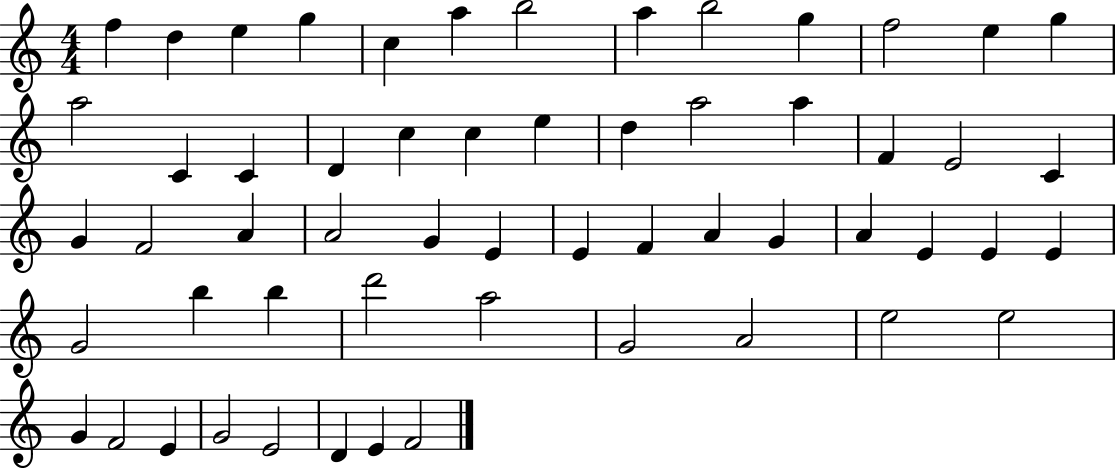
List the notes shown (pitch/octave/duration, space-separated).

F5/q D5/q E5/q G5/q C5/q A5/q B5/h A5/q B5/h G5/q F5/h E5/q G5/q A5/h C4/q C4/q D4/q C5/q C5/q E5/q D5/q A5/h A5/q F4/q E4/h C4/q G4/q F4/h A4/q A4/h G4/q E4/q E4/q F4/q A4/q G4/q A4/q E4/q E4/q E4/q G4/h B5/q B5/q D6/h A5/h G4/h A4/h E5/h E5/h G4/q F4/h E4/q G4/h E4/h D4/q E4/q F4/h